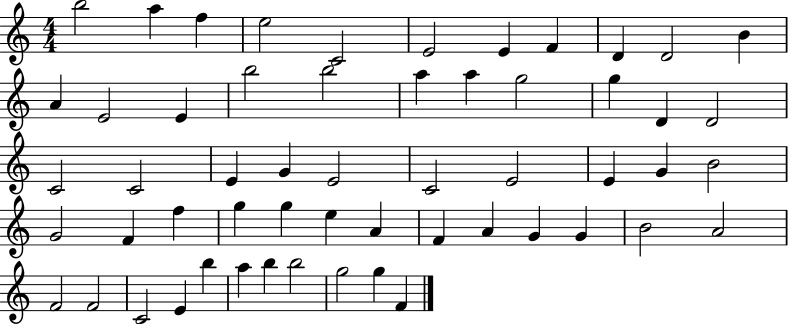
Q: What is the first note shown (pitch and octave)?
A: B5